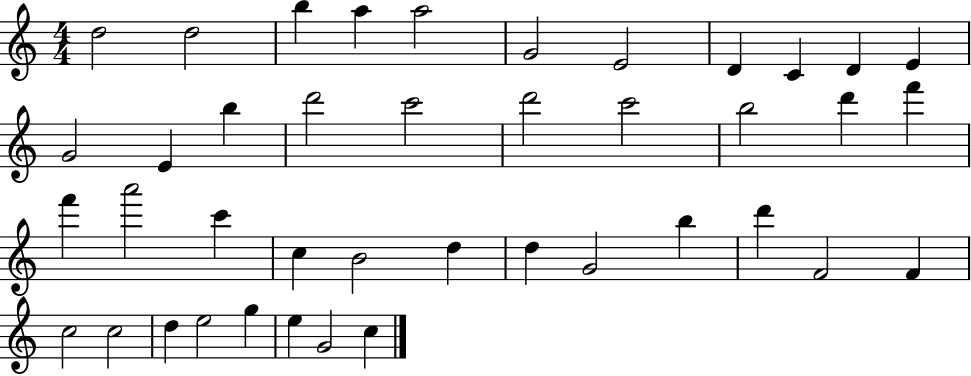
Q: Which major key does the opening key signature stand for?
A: C major